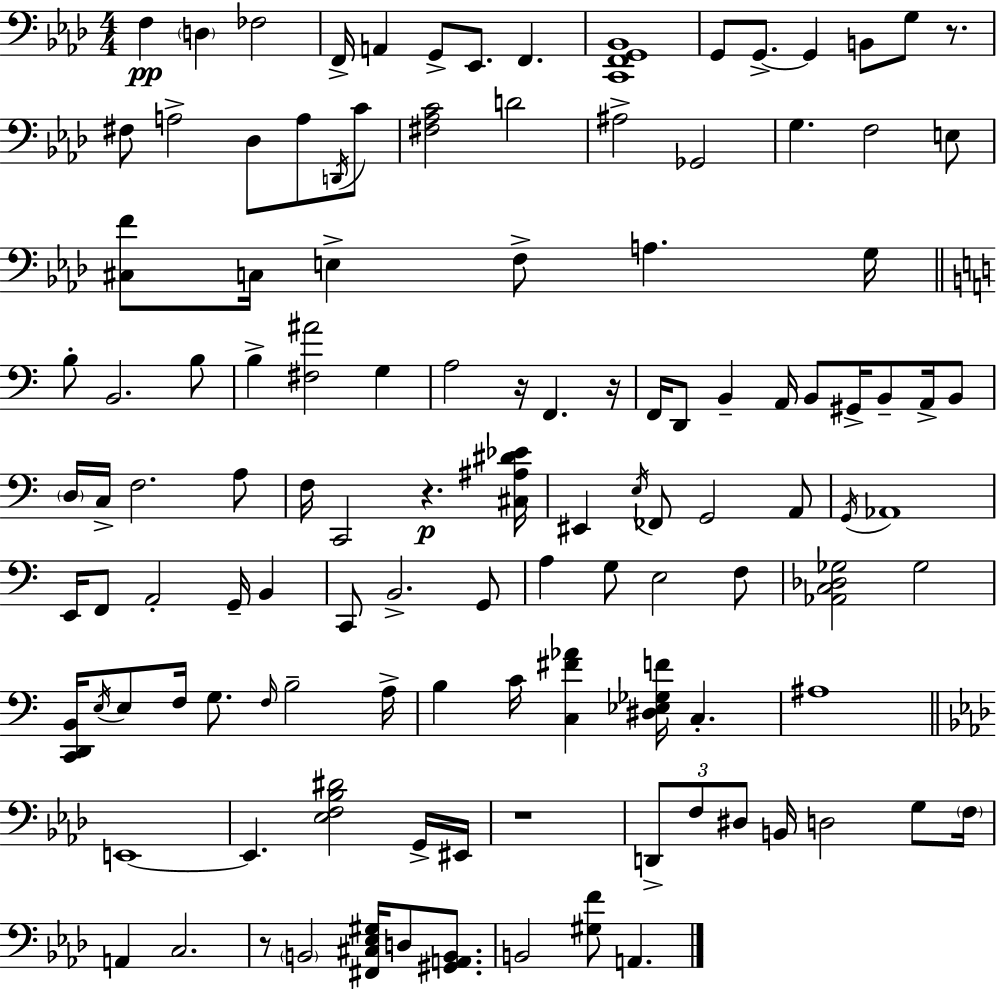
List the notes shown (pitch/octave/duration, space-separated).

F3/q D3/q Fb3/h F2/s A2/q G2/e Eb2/e. F2/q. [C2,F2,G2,Bb2]/w G2/e G2/e. G2/q B2/e G3/e R/e. F#3/e A3/h Db3/e A3/e {D2/s} C4/e [F#3,Ab3,C4]/h D4/h A#3/h Gb2/h G3/q. F3/h E3/e [C#3,F4]/e C3/s E3/q F3/e A3/q. G3/s B3/e B2/h. B3/e B3/q [F#3,A#4]/h G3/q A3/h R/s F2/q. R/s F2/s D2/e B2/q A2/s B2/e G#2/s B2/e A2/s B2/e D3/s C3/s F3/h. A3/e F3/s C2/h R/q. [C#3,A#3,D#4,Eb4]/s E#2/q {E3/s} Fb2/e G2/h A2/e {G2/s} Ab2/w E2/s F2/e A2/h G2/s B2/q C2/e B2/h. G2/e A3/q G3/e E3/h F3/e [Ab2,C3,Db3,Gb3]/h Gb3/h [C2,D2,B2]/s {E3/s} E3/e F3/s G3/e. {F3/s} B3/h A3/s B3/q C4/s [C3,F#4,Ab4]/q [D#3,Eb3,Gb3,F4]/s C3/q. A#3/w E2/w E2/q. [Eb3,F3,Bb3,D#4]/h G2/s E#2/s R/w 3(D2/e F3/e D#3/e) B2/s D3/h G3/e F3/s A2/q C3/h. R/e B2/h [F#2,C#3,Eb3,G#3]/s D3/e [G#2,A2,B2]/e. B2/h [G#3,F4]/e A2/q.